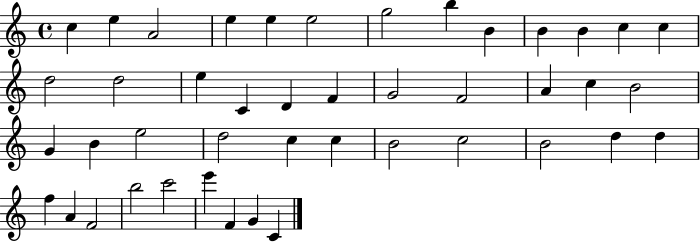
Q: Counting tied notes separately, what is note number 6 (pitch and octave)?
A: E5